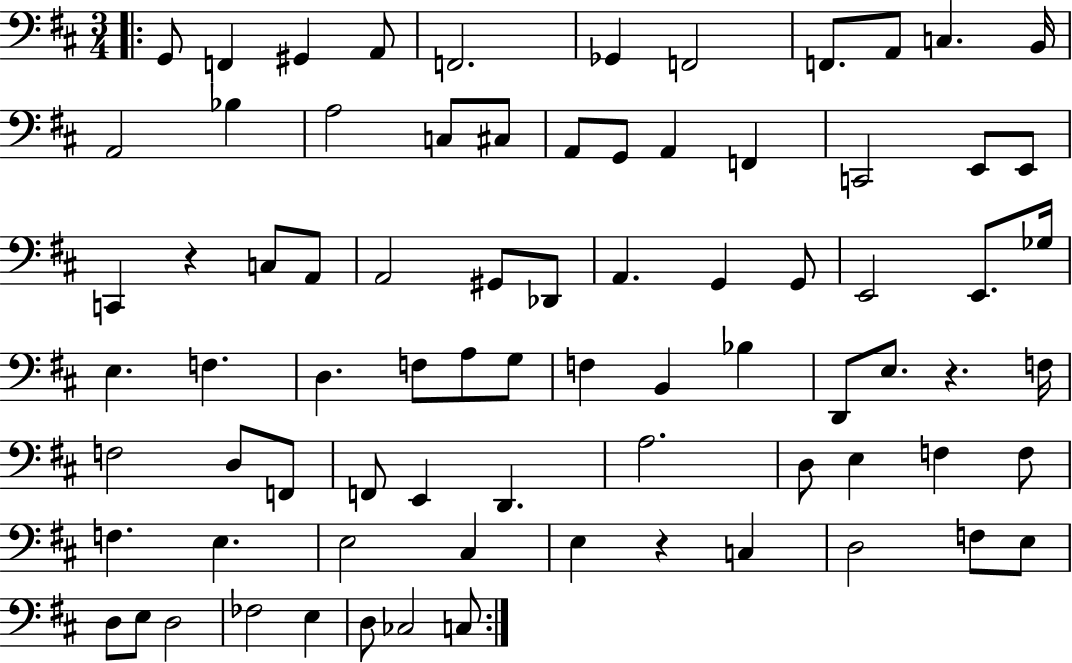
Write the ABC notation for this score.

X:1
T:
M:3/4
L:1/8
K:D clef=bass
|: G,, =F,,2 ^G,,2 A,, | =F,,6 | _G,,2 =F,,4 | =F,,3/2 A,, =C,3 B,,/2 |
A,,4 _B,2 | A,4 =C, ^C, | A,, G,, A,,2 =F,,2 | =C,,4 E,, E,, |
=C,,2 z2 =C, A,, | A,,4 ^G,, _D,, | A,,3 G,,2 G,, | E,,4 E,,3/2 _G,/2 |
E,3 =F,3 | D,3 =F, A, G, | =F,2 B,,2 _B,2 | D,, E,3/2 z3 =F,/2 |
=F,4 D, =F,, | =F,, E,,2 D,,3 | A,6 | D, E,2 =F,2 =F, |
=F,3 E,3 | E,4 C,2 | E,2 z2 =C,2 | D,4 =F, E, |
D, E, D,4 | _F,4 E,2 | D, _C,4 =C, :|